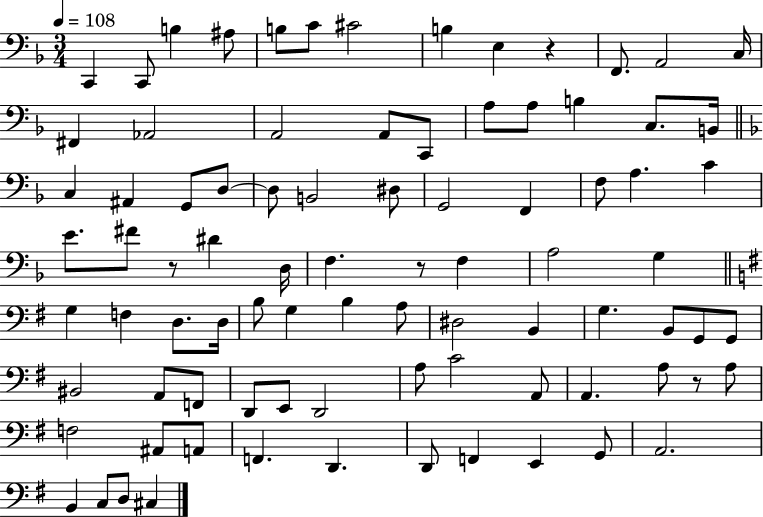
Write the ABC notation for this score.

X:1
T:
M:3/4
L:1/8
Q:1/4=108
K:F clef=bass
C,,2 C,, =B,2 ^A, | =B, C ^C4 | =B,2 E,2 z2 | F,,3/2 A,,4 C,/2 |
^F,,2 _A,,4 | A,,4 A,, C,, | A, A, =B,2 C,3/2 =B,,/2 ||
K:F clef=bass
C,2 ^A,,2 G,, D,- | D, =B,,4 ^D, | G,,4 F,,2 | F, A,3 C2 |
E3/2 ^F z ^D2 =D,/2 | F,3 z F,2 | A,4 G,2 ||
K:Em clef=bass
G,2 =F,2 D,3/2 D,/2 | B, G,2 B,2 A, | ^D,4 B,,2 | G,3 B,, G,, G,, |
^B,,4 A,, =F,, | D,, E,, D,,4 | A, C4 A,, | A,,3 A, z A, |
=F,4 ^A,, =A,, | =F,,3 D,,3 | D,, =F,,2 E,,2 G,, | A,,6 |
B,,2 C, D, ^C,2 |]